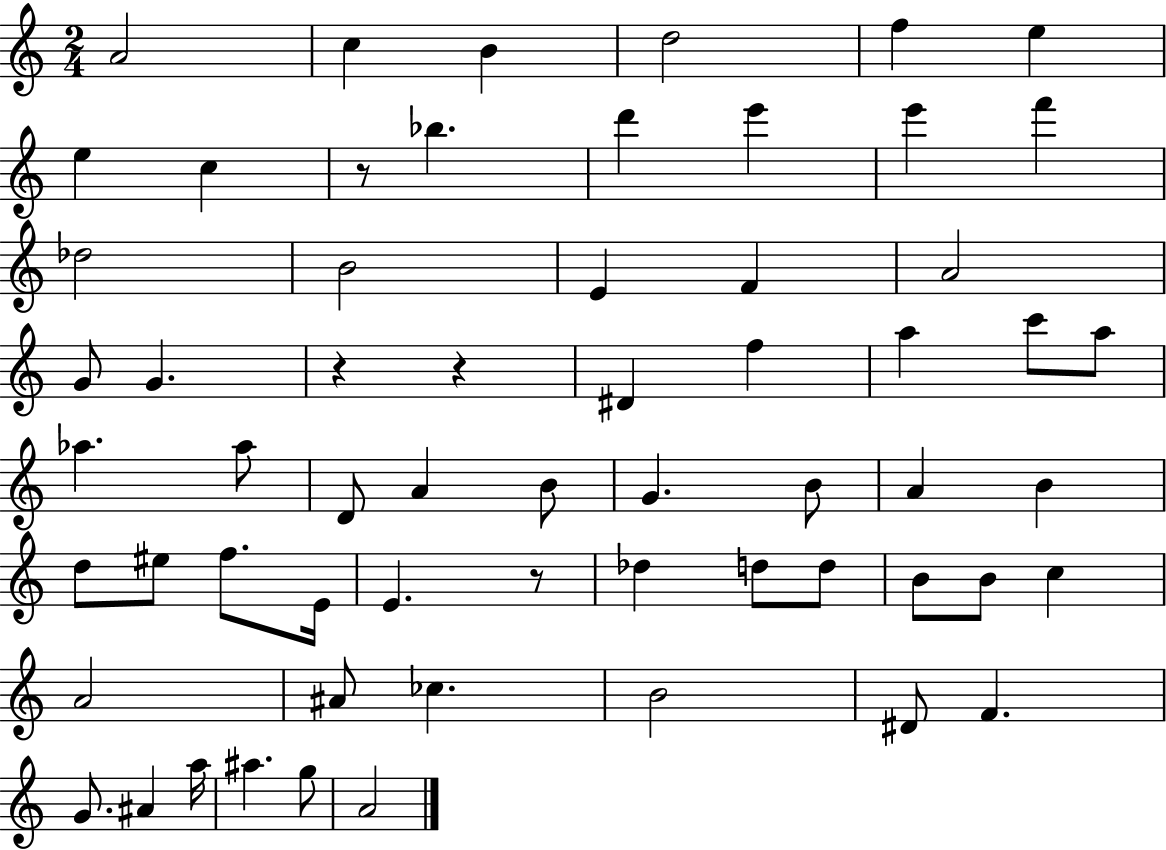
A4/h C5/q B4/q D5/h F5/q E5/q E5/q C5/q R/e Bb5/q. D6/q E6/q E6/q F6/q Db5/h B4/h E4/q F4/q A4/h G4/e G4/q. R/q R/q D#4/q F5/q A5/q C6/e A5/e Ab5/q. Ab5/e D4/e A4/q B4/e G4/q. B4/e A4/q B4/q D5/e E#5/e F5/e. E4/s E4/q. R/e Db5/q D5/e D5/e B4/e B4/e C5/q A4/h A#4/e Cb5/q. B4/h D#4/e F4/q. G4/e. A#4/q A5/s A#5/q. G5/e A4/h